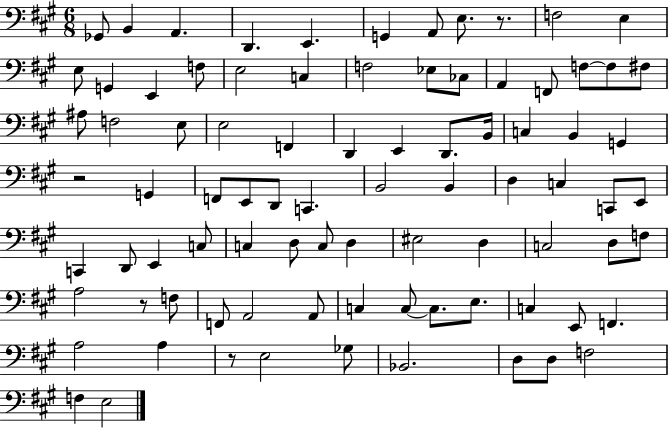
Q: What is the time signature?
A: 6/8